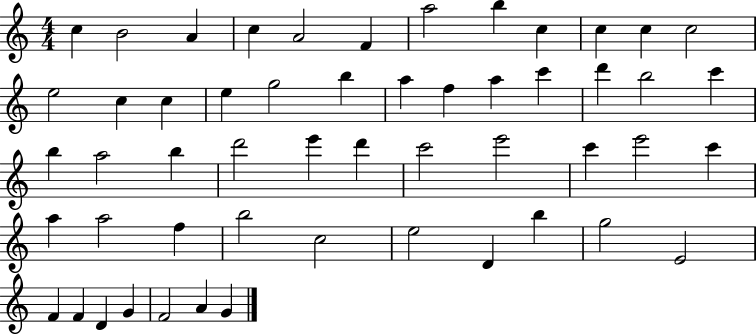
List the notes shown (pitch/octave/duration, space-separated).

C5/q B4/h A4/q C5/q A4/h F4/q A5/h B5/q C5/q C5/q C5/q C5/h E5/h C5/q C5/q E5/q G5/h B5/q A5/q F5/q A5/q C6/q D6/q B5/h C6/q B5/q A5/h B5/q D6/h E6/q D6/q C6/h E6/h C6/q E6/h C6/q A5/q A5/h F5/q B5/h C5/h E5/h D4/q B5/q G5/h E4/h F4/q F4/q D4/q G4/q F4/h A4/q G4/q